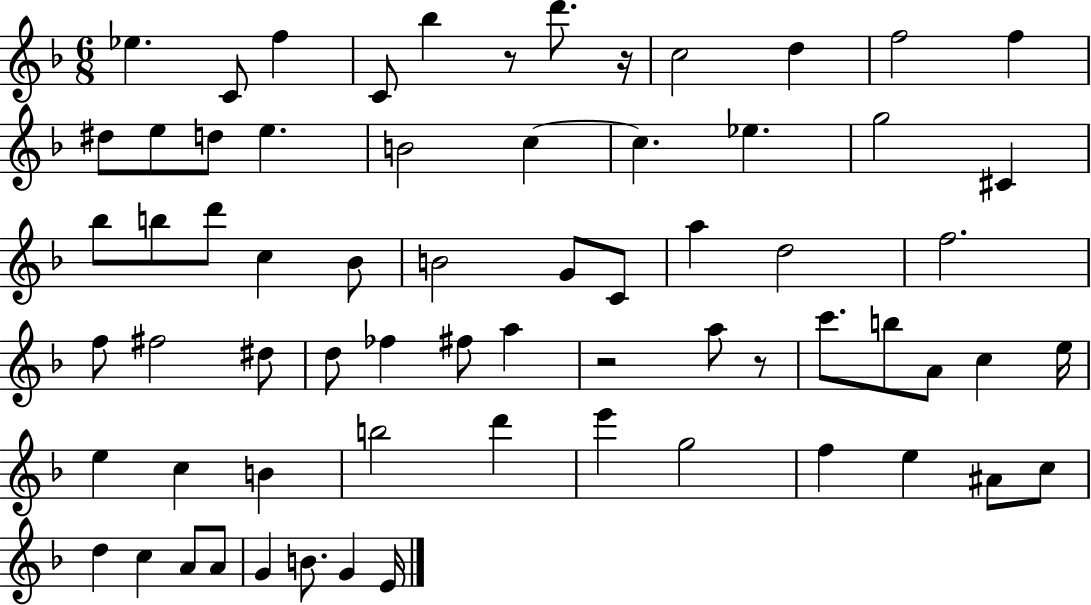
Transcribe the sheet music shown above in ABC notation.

X:1
T:
M:6/8
L:1/8
K:F
_e3 C f2 | C b2 z d'3/2 z/2 | c4 d2 | f4 f2 |
^d e =d e3 | =B4 c2- | c3 _e3 | g4 ^C2 |
b =b d' c2 _B | =B4 G C | a2 d4 | f6 |
f ^f4 ^d | d _f2 ^f a2 | z4 a z | c'3/2 =b A c2 e/2 |
e2 c2 =B2 | =b4 d'2 | e'2 g4 | f2 e2 ^A c |
d2 c2 A A | G2 =B3/2 G2 E/2 |]